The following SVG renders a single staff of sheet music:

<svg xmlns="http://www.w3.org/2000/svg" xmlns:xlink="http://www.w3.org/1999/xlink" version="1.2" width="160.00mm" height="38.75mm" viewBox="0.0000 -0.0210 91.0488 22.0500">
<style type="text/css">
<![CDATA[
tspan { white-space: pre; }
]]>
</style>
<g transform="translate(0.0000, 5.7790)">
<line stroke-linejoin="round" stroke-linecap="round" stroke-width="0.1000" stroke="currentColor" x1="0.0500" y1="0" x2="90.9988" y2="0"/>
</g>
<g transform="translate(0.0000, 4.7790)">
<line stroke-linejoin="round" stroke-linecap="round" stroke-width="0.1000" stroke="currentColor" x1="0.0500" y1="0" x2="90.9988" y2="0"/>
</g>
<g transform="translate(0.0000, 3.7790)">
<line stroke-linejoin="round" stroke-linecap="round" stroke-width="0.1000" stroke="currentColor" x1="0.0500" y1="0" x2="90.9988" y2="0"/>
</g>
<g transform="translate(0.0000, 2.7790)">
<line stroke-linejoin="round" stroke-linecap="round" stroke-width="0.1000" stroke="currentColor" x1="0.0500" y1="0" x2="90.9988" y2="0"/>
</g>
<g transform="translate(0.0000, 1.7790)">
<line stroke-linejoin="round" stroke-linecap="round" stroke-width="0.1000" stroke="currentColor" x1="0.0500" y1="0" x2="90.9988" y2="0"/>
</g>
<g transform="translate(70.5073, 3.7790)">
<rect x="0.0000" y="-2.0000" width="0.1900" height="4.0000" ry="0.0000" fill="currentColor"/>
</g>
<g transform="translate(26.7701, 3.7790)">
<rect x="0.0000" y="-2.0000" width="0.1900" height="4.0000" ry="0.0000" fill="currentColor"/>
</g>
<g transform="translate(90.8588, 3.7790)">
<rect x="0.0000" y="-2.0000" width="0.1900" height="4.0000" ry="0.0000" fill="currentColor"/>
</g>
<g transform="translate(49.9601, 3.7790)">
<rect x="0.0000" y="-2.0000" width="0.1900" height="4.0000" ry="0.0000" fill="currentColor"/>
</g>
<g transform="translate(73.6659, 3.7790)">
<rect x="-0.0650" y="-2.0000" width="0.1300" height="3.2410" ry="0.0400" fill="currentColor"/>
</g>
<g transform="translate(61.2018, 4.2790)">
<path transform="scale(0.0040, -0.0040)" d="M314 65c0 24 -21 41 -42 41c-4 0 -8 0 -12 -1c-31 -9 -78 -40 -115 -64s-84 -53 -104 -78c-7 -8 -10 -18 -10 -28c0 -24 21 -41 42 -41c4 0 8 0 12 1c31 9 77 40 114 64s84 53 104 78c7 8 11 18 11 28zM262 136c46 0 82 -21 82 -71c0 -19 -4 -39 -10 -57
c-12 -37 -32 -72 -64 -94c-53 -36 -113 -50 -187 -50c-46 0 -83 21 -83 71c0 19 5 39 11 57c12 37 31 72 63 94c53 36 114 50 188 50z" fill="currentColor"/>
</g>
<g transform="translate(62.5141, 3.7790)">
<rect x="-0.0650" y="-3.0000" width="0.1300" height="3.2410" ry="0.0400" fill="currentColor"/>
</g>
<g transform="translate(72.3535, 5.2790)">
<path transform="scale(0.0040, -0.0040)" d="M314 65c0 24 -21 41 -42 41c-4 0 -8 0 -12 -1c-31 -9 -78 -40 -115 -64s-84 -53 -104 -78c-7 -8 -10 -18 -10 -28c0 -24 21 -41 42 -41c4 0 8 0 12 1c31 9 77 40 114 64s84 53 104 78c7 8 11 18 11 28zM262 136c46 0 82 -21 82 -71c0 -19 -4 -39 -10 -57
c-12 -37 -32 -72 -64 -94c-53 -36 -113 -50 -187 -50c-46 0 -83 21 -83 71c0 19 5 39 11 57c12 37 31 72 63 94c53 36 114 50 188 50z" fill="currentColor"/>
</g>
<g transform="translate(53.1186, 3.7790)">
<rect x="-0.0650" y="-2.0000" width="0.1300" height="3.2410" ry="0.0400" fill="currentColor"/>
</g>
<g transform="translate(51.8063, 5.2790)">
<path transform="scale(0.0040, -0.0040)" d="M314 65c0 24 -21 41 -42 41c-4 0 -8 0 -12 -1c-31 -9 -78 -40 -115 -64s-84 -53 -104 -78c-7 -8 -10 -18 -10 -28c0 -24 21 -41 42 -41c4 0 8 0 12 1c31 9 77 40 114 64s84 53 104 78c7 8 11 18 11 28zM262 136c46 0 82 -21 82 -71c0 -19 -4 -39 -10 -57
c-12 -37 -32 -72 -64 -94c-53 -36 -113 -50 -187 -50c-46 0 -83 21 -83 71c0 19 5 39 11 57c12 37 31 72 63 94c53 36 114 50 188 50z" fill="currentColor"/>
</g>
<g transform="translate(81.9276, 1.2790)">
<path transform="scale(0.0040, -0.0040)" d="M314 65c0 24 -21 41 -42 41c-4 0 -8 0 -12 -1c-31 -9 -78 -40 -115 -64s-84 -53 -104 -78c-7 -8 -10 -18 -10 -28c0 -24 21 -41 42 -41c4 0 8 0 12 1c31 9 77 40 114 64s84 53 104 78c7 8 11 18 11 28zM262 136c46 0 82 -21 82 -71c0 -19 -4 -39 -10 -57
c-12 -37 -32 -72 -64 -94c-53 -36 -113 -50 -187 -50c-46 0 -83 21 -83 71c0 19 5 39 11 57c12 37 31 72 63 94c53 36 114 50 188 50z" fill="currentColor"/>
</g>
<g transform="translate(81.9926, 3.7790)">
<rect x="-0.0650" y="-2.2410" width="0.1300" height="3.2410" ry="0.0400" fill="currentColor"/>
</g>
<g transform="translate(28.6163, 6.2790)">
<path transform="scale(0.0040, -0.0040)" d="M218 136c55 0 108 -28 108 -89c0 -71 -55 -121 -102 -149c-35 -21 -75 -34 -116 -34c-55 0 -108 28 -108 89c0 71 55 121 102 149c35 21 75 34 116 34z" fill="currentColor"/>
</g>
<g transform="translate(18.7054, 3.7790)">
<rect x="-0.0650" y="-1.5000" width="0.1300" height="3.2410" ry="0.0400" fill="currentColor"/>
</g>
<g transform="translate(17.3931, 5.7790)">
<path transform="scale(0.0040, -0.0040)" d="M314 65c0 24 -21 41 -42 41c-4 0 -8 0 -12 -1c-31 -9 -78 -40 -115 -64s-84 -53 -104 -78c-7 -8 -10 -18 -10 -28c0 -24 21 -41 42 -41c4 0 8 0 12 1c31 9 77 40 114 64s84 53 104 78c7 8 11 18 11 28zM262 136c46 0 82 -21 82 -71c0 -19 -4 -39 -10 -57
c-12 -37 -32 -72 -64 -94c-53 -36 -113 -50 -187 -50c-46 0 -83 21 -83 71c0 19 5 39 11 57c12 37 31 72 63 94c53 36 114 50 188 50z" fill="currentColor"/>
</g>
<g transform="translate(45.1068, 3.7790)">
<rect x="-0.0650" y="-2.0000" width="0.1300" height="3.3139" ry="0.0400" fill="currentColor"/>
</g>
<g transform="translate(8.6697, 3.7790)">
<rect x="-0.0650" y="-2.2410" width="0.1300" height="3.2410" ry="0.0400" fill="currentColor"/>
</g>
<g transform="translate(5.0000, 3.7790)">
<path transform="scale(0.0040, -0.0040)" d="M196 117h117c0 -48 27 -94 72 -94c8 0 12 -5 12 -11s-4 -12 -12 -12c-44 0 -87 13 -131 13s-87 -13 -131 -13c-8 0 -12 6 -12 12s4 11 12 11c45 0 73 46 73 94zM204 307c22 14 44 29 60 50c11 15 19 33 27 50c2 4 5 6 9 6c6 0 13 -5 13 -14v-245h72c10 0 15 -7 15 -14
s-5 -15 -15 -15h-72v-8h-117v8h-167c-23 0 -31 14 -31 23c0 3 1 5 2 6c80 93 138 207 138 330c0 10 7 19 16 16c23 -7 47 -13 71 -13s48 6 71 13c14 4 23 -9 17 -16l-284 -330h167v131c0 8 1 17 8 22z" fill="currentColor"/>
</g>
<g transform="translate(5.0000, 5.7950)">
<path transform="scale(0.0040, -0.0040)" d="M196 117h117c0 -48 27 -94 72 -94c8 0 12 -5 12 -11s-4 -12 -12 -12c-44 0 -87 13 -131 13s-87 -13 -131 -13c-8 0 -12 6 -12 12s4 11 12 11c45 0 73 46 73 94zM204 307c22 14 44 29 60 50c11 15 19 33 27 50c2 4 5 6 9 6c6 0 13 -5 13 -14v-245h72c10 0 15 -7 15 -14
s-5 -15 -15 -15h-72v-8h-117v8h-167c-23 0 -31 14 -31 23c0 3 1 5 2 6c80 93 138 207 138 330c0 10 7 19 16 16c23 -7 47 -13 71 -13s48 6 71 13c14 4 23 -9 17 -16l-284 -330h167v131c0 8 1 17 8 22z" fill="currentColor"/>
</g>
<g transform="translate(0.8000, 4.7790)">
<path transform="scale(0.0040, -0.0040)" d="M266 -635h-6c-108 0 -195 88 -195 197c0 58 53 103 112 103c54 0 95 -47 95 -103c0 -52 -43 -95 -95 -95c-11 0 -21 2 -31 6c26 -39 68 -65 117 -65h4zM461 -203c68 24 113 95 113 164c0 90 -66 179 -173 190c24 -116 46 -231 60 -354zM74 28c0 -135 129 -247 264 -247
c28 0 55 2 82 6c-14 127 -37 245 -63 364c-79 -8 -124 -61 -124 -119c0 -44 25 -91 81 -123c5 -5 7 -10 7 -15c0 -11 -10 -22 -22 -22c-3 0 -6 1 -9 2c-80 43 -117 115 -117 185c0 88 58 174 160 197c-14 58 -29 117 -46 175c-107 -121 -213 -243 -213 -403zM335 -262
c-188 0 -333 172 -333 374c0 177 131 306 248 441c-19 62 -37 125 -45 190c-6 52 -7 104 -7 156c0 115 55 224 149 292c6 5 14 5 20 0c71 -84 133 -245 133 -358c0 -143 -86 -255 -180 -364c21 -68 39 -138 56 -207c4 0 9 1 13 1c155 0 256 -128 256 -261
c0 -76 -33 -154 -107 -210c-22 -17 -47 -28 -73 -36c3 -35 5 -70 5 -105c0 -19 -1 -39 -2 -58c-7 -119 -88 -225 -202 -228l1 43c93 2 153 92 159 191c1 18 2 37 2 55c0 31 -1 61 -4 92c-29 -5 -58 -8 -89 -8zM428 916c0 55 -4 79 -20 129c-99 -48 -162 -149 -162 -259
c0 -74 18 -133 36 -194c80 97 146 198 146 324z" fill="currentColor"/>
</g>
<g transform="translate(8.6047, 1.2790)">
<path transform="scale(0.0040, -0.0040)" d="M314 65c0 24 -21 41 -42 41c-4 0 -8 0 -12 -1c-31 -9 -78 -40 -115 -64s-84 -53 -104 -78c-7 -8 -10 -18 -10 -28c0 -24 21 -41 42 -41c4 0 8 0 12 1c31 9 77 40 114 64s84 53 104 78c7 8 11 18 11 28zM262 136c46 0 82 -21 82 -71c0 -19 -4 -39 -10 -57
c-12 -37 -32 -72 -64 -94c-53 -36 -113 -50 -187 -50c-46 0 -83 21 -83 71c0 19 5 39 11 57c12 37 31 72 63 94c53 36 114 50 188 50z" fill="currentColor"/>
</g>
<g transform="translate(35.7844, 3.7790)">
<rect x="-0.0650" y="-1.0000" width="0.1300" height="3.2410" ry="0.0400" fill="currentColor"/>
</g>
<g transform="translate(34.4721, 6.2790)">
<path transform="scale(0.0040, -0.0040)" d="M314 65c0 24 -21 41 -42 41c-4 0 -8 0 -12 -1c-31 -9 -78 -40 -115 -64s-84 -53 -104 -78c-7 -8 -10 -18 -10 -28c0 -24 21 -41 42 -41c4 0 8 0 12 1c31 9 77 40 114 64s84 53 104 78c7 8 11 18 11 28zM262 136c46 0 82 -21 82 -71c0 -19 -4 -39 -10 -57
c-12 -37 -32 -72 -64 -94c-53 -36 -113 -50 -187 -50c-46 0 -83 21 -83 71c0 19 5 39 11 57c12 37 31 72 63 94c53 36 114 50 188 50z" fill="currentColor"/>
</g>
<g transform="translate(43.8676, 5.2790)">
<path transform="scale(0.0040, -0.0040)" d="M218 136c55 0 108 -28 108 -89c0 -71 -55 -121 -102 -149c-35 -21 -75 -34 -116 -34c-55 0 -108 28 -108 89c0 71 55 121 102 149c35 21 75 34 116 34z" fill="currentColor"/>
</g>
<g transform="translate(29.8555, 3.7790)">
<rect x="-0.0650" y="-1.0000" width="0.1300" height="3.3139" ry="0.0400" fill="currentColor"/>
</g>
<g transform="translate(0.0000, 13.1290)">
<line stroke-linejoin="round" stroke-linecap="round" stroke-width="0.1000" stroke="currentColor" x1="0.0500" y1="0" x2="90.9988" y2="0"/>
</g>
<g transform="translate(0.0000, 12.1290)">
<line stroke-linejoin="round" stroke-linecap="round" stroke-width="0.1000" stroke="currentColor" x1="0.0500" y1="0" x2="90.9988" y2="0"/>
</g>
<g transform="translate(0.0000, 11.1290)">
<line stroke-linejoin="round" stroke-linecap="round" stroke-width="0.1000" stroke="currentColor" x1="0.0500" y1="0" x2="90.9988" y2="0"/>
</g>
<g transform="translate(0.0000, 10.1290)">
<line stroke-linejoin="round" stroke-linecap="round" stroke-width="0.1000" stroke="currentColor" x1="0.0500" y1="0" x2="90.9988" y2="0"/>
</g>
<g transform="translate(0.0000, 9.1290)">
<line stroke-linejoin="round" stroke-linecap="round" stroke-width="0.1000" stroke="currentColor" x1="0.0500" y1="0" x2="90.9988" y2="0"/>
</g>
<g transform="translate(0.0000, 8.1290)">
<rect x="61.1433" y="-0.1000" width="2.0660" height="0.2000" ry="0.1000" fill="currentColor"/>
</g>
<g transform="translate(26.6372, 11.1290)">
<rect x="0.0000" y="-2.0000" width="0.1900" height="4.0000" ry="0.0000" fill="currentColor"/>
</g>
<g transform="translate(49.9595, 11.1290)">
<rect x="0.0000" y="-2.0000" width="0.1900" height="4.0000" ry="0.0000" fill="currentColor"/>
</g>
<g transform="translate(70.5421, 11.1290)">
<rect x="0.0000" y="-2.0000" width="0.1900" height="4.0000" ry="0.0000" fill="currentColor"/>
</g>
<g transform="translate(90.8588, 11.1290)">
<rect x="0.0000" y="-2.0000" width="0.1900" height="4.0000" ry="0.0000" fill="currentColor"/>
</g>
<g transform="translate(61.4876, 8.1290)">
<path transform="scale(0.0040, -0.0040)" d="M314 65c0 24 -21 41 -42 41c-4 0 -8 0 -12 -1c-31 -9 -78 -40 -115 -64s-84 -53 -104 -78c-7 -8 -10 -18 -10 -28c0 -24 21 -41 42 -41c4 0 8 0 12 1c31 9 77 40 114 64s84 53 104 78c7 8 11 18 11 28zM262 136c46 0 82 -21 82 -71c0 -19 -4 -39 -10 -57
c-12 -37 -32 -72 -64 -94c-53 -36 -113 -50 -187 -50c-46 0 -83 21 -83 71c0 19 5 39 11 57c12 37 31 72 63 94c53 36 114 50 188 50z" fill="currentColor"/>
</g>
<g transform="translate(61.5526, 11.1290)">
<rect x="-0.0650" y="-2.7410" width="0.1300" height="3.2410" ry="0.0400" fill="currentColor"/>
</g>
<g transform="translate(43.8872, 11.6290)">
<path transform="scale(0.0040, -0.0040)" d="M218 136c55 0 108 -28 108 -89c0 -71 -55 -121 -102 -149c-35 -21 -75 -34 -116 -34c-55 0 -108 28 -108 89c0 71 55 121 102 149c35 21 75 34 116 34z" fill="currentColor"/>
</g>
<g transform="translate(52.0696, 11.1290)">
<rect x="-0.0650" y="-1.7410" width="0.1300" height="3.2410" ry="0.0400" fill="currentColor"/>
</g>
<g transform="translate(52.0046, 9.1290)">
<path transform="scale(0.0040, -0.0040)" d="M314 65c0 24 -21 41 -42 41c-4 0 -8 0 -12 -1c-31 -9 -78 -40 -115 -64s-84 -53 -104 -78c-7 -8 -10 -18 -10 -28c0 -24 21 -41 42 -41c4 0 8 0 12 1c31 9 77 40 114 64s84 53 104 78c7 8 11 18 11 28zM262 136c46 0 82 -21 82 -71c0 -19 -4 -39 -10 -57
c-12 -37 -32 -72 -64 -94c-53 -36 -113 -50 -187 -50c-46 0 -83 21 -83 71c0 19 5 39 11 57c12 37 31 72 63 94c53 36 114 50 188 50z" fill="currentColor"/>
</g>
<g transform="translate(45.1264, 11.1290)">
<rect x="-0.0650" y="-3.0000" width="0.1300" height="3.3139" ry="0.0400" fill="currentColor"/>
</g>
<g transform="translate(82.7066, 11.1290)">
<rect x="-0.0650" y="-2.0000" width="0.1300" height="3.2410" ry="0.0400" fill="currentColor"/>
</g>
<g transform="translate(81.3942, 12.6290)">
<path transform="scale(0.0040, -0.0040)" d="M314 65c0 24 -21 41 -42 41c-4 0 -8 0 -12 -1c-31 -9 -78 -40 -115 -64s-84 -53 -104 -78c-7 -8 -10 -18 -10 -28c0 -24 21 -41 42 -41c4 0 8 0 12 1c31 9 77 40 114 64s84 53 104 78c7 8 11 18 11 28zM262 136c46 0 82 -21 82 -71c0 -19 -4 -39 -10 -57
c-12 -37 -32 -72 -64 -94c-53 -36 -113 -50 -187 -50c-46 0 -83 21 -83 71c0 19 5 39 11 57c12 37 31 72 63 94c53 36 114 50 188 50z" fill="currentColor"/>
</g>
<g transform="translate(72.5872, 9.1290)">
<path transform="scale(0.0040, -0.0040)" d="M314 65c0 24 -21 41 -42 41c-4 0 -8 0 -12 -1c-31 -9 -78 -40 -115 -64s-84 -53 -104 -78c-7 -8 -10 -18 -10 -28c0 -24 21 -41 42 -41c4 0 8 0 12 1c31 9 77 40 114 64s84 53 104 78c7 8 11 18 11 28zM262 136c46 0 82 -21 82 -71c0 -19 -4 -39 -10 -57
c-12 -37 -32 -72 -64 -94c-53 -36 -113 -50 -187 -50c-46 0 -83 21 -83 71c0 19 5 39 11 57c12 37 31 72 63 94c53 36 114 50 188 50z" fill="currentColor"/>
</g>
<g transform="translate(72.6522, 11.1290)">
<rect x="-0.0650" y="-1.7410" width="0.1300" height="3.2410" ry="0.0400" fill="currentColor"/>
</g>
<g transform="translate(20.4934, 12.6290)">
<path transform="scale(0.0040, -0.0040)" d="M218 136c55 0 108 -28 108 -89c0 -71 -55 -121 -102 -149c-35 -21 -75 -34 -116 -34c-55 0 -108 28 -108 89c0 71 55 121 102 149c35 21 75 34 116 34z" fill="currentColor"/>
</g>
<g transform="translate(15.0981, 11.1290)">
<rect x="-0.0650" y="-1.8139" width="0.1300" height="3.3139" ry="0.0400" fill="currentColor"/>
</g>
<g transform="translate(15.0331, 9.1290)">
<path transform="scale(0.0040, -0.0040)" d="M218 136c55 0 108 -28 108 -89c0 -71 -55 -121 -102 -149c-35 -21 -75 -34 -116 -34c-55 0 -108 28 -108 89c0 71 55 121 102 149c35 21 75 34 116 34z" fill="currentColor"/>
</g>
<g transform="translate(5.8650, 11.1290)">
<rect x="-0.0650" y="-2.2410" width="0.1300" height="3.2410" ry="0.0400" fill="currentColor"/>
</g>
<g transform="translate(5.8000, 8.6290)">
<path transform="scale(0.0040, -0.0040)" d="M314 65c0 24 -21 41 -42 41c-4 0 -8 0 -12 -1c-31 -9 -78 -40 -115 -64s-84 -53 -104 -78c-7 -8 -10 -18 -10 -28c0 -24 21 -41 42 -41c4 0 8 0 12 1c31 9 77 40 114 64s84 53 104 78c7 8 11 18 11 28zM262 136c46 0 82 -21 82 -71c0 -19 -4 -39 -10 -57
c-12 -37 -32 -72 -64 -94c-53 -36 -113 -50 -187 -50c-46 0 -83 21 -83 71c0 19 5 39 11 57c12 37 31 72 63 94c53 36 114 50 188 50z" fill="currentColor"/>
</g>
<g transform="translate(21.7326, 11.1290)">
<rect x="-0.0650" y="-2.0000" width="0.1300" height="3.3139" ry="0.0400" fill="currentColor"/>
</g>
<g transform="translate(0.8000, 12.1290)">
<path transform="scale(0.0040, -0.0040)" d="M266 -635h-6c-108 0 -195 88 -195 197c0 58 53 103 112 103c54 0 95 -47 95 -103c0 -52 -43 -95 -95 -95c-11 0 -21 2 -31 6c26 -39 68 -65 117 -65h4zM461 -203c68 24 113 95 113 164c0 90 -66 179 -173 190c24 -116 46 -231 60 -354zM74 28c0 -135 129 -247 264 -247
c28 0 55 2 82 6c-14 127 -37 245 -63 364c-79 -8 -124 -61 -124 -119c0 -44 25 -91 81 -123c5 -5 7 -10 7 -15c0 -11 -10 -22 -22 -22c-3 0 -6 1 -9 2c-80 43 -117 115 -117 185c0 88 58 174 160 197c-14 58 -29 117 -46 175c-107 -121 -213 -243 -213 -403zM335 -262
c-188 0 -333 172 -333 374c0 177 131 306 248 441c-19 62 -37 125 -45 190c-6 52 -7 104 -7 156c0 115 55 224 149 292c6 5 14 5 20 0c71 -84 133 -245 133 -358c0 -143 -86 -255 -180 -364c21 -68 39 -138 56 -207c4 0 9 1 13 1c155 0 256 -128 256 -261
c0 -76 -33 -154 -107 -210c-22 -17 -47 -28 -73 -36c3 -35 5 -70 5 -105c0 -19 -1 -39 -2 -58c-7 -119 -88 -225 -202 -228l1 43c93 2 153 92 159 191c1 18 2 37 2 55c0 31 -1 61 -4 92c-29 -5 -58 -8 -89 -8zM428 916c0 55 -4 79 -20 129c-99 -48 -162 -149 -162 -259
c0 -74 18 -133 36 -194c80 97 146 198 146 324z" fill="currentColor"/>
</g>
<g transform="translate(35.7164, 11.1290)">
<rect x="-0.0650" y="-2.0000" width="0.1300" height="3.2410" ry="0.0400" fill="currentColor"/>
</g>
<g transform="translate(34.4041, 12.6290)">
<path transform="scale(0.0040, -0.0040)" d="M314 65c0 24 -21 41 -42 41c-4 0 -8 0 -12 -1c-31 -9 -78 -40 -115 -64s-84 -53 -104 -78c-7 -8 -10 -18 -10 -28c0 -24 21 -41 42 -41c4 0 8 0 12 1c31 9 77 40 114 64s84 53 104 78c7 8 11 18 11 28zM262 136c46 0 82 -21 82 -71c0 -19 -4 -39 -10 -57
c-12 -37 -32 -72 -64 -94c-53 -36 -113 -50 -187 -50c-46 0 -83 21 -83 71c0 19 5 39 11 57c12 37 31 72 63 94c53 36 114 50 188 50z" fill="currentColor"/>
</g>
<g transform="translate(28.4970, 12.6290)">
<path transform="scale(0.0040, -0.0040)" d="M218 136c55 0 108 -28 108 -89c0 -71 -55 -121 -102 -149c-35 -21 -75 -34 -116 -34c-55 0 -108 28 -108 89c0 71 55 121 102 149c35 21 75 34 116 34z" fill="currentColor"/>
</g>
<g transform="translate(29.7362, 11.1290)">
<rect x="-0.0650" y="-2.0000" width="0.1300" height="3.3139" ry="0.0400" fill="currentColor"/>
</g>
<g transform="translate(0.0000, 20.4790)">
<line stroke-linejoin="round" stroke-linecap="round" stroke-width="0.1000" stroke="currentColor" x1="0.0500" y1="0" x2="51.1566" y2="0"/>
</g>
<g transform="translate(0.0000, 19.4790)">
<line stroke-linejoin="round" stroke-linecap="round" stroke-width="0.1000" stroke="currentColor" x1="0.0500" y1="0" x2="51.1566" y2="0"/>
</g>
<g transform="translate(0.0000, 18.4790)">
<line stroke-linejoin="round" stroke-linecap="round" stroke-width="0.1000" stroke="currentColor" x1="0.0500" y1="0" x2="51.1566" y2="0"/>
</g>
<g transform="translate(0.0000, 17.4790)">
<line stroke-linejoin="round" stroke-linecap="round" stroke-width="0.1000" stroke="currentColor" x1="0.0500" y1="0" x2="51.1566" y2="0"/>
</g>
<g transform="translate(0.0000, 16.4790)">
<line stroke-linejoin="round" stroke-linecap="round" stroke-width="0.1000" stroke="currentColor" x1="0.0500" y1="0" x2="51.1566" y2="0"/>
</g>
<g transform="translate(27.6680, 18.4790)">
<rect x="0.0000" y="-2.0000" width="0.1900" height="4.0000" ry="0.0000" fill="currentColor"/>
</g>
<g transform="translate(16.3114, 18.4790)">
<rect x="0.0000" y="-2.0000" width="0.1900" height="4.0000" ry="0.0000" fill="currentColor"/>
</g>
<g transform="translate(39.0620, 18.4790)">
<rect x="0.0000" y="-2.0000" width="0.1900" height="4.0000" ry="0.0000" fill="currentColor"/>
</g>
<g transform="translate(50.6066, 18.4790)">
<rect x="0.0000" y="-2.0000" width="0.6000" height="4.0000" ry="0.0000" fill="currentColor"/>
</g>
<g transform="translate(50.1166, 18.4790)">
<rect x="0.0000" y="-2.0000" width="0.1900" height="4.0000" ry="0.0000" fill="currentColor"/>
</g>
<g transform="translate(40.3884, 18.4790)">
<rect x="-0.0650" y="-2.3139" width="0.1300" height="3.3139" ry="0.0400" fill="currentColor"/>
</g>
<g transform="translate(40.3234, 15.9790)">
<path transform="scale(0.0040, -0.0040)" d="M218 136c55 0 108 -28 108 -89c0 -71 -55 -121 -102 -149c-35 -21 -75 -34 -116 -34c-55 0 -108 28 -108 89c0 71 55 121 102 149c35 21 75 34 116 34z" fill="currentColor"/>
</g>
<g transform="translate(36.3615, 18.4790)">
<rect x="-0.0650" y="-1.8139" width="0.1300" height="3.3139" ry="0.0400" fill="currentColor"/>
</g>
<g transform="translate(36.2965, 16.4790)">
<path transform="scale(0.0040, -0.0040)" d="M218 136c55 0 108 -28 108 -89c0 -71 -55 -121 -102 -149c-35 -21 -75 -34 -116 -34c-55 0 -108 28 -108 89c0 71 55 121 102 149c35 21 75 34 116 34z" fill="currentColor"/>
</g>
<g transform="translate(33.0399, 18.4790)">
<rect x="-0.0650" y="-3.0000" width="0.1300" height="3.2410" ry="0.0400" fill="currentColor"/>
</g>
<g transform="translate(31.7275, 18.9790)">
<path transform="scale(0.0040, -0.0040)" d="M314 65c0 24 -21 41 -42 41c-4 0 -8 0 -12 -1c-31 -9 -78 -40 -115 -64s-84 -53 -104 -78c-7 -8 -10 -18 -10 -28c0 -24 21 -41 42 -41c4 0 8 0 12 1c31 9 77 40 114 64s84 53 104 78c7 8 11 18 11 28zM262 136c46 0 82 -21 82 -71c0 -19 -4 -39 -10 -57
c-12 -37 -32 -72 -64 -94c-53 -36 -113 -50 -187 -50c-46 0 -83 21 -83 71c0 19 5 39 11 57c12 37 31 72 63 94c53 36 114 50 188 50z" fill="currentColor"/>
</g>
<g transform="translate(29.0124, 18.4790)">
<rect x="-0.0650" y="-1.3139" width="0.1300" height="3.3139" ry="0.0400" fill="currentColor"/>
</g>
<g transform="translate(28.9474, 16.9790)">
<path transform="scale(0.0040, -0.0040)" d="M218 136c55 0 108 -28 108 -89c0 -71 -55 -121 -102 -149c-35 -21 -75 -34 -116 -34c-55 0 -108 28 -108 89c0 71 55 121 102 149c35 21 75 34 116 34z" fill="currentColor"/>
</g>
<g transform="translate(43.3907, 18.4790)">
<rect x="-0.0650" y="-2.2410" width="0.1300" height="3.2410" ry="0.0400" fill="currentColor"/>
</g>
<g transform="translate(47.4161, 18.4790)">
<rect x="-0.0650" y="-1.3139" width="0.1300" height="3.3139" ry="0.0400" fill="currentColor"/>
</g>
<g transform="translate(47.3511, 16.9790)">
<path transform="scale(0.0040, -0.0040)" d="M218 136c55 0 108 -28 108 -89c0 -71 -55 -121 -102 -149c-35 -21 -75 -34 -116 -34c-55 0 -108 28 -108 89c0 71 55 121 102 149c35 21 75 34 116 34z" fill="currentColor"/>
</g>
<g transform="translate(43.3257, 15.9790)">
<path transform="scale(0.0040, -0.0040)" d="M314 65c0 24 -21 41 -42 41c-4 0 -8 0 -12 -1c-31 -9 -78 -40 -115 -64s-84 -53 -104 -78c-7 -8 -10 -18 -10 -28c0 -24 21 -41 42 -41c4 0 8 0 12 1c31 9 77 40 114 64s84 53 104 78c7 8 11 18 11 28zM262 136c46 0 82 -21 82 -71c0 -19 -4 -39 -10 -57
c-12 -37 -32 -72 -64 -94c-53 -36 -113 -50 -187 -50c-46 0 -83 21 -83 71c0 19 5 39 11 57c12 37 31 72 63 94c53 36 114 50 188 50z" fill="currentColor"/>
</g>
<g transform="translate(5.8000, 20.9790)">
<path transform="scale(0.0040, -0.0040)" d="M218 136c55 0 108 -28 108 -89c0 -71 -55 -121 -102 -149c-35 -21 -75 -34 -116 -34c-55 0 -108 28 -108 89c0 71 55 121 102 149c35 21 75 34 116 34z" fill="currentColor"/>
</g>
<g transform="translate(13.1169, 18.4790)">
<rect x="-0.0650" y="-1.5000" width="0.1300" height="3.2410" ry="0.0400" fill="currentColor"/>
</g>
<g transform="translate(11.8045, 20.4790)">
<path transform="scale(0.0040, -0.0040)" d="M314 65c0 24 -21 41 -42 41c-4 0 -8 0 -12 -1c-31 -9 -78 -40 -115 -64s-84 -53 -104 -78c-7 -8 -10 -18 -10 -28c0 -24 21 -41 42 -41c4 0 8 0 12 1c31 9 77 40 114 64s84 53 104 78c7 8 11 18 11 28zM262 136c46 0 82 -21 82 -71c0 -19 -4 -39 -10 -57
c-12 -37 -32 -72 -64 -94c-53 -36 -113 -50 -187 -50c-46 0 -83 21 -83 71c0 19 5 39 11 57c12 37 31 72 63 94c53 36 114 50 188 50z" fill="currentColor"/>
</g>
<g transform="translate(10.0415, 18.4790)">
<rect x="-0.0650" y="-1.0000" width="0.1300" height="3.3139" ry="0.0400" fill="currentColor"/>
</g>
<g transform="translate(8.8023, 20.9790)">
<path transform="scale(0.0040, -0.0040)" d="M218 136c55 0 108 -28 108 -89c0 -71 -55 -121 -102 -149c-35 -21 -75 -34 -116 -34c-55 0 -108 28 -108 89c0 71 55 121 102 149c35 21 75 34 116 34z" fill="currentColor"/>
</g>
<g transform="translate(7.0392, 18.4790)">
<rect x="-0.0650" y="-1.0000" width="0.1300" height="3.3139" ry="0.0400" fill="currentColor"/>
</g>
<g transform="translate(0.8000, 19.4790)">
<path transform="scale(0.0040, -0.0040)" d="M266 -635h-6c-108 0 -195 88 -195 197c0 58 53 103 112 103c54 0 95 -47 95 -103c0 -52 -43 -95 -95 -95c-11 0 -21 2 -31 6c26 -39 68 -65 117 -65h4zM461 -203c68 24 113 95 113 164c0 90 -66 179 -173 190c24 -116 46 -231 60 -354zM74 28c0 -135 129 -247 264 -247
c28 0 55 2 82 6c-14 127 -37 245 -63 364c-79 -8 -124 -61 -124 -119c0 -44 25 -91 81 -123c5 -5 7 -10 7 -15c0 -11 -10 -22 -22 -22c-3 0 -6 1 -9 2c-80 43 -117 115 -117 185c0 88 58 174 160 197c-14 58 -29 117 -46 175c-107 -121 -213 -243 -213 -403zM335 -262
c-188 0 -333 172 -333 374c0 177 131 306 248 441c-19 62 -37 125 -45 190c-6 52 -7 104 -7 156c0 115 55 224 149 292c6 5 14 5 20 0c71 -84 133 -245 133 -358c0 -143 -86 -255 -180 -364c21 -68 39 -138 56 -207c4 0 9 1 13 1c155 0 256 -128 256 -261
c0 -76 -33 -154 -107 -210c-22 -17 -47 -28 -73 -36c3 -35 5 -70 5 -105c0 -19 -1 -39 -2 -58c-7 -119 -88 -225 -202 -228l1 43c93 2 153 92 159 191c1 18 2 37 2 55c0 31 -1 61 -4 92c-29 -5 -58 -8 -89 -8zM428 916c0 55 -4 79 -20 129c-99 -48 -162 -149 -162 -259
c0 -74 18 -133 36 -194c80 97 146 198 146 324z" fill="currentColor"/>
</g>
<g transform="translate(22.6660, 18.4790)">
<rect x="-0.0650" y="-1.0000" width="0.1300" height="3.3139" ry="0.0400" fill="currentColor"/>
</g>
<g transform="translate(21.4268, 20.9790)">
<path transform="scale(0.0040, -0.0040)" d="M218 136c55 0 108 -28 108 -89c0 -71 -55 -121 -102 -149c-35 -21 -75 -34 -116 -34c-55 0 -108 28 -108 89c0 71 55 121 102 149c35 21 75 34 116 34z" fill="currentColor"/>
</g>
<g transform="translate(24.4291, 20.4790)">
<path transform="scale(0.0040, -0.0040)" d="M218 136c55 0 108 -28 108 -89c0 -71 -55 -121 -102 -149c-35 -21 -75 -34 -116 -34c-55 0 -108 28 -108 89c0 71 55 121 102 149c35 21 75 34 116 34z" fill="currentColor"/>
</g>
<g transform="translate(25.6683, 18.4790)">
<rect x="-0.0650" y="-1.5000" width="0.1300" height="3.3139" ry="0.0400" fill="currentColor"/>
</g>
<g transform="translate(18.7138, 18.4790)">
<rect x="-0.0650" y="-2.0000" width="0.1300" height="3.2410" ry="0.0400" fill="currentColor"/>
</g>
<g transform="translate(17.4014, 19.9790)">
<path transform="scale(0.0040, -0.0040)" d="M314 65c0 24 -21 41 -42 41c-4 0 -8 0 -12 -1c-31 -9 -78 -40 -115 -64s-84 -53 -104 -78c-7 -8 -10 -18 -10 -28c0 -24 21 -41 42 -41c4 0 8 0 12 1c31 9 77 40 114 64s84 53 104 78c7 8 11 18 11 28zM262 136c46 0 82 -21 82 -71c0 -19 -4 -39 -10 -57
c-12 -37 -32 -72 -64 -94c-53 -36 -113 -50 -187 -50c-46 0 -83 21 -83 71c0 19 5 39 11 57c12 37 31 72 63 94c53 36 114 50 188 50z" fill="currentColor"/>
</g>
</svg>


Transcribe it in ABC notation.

X:1
T:
M:4/4
L:1/8
K:C
g4 E4 | D2 D4 F2 | F4 A4 | F4 g4 |
g4 f2 F2 | F2 F4 A2 | f4 a4 | f4 F4 |
D2 D2 E4 | F4 D2 E2 | e2 A4 f2 | g2 g4 e2 |]